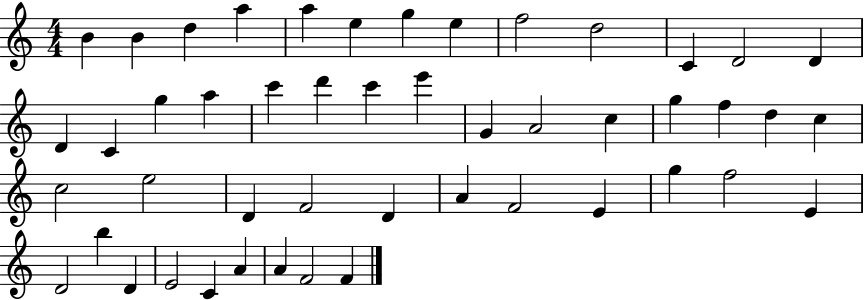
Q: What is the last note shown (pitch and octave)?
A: F4